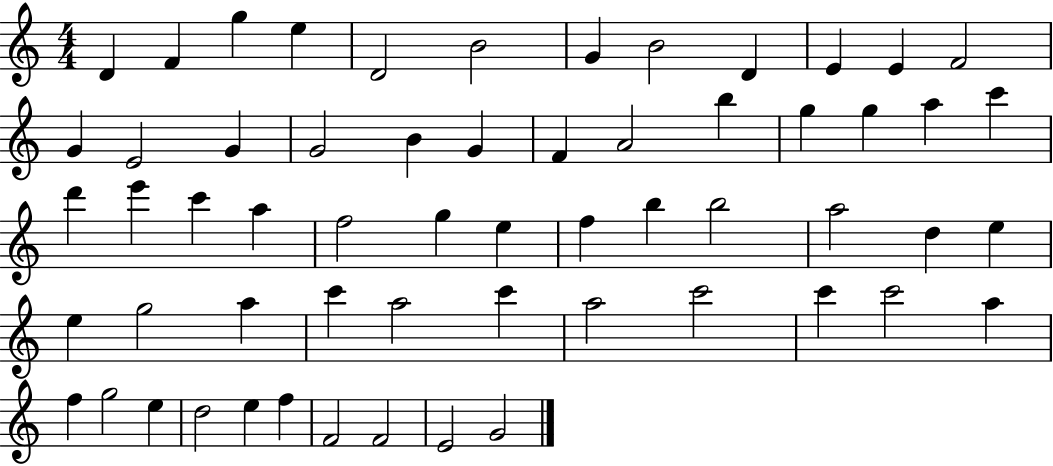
D4/q F4/q G5/q E5/q D4/h B4/h G4/q B4/h D4/q E4/q E4/q F4/h G4/q E4/h G4/q G4/h B4/q G4/q F4/q A4/h B5/q G5/q G5/q A5/q C6/q D6/q E6/q C6/q A5/q F5/h G5/q E5/q F5/q B5/q B5/h A5/h D5/q E5/q E5/q G5/h A5/q C6/q A5/h C6/q A5/h C6/h C6/q C6/h A5/q F5/q G5/h E5/q D5/h E5/q F5/q F4/h F4/h E4/h G4/h